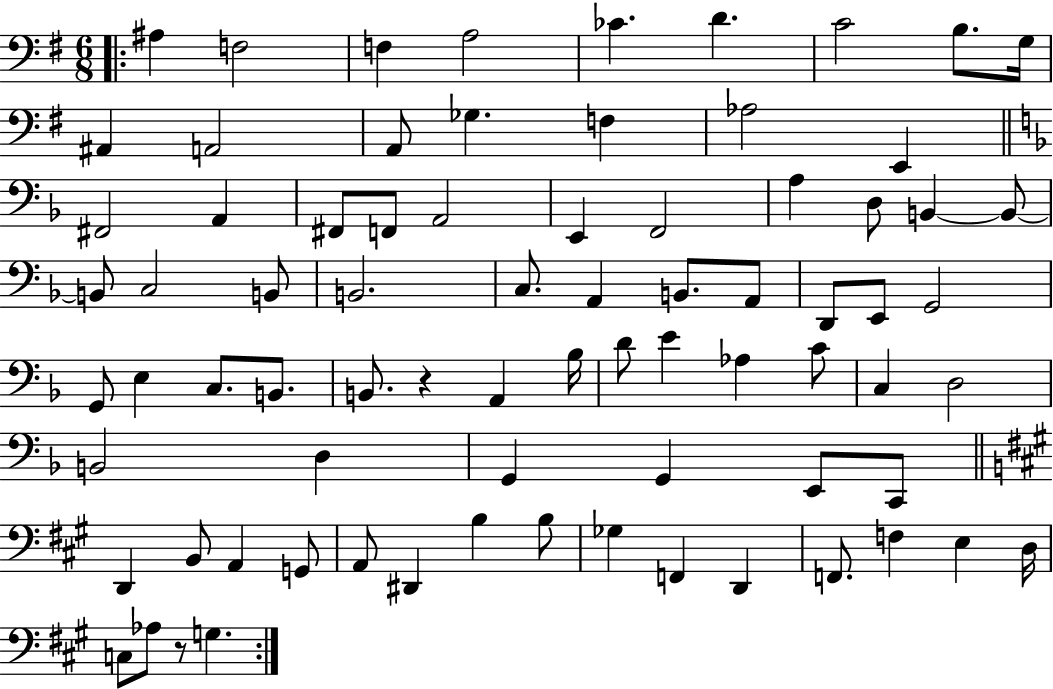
A#3/q F3/h F3/q A3/h Cb4/q. D4/q. C4/h B3/e. G3/s A#2/q A2/h A2/e Gb3/q. F3/q Ab3/h E2/q F#2/h A2/q F#2/e F2/e A2/h E2/q F2/h A3/q D3/e B2/q B2/e B2/e C3/h B2/e B2/h. C3/e. A2/q B2/e. A2/e D2/e E2/e G2/h G2/e E3/q C3/e. B2/e. B2/e. R/q A2/q Bb3/s D4/e E4/q Ab3/q C4/e C3/q D3/h B2/h D3/q G2/q G2/q E2/e C2/e D2/q B2/e A2/q G2/e A2/e D#2/q B3/q B3/e Gb3/q F2/q D2/q F2/e. F3/q E3/q D3/s C3/e Ab3/e R/e G3/q.